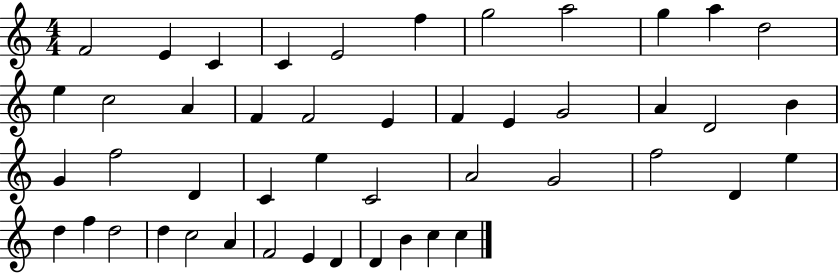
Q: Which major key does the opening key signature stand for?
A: C major